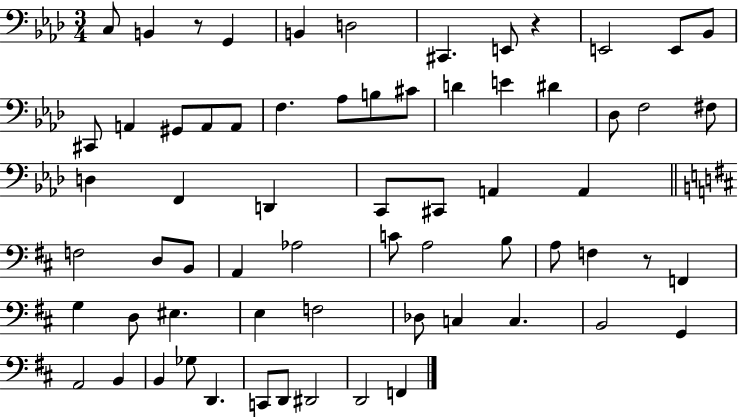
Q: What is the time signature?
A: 3/4